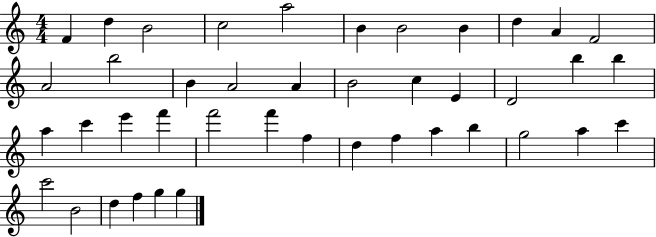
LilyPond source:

{
  \clef treble
  \numericTimeSignature
  \time 4/4
  \key c \major
  f'4 d''4 b'2 | c''2 a''2 | b'4 b'2 b'4 | d''4 a'4 f'2 | \break a'2 b''2 | b'4 a'2 a'4 | b'2 c''4 e'4 | d'2 b''4 b''4 | \break a''4 c'''4 e'''4 f'''4 | f'''2 f'''4 f''4 | d''4 f''4 a''4 b''4 | g''2 a''4 c'''4 | \break c'''2 b'2 | d''4 f''4 g''4 g''4 | \bar "|."
}